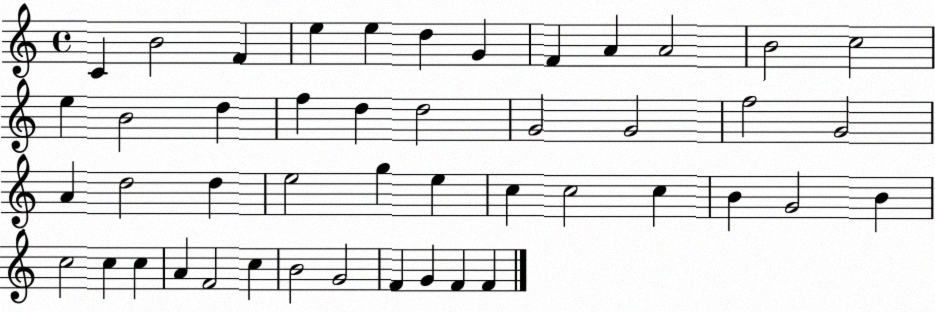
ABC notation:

X:1
T:
M:C
L:1/8
K:C
C2 B4 F2 | e2 e2 d2 G2 | F2 A2 A4 | B4 c4 |
e2 B4 d2 | f2 d2 d4 | G4 G4 | f4 G4 |
A2 d4 d2 | e4 g2 e2 | c2 c4 c2 | B2 G4 B2 |
c4 c2 c2 | A2 F4 c2 | B4 G4 | F2 G2 F2 F2 |]